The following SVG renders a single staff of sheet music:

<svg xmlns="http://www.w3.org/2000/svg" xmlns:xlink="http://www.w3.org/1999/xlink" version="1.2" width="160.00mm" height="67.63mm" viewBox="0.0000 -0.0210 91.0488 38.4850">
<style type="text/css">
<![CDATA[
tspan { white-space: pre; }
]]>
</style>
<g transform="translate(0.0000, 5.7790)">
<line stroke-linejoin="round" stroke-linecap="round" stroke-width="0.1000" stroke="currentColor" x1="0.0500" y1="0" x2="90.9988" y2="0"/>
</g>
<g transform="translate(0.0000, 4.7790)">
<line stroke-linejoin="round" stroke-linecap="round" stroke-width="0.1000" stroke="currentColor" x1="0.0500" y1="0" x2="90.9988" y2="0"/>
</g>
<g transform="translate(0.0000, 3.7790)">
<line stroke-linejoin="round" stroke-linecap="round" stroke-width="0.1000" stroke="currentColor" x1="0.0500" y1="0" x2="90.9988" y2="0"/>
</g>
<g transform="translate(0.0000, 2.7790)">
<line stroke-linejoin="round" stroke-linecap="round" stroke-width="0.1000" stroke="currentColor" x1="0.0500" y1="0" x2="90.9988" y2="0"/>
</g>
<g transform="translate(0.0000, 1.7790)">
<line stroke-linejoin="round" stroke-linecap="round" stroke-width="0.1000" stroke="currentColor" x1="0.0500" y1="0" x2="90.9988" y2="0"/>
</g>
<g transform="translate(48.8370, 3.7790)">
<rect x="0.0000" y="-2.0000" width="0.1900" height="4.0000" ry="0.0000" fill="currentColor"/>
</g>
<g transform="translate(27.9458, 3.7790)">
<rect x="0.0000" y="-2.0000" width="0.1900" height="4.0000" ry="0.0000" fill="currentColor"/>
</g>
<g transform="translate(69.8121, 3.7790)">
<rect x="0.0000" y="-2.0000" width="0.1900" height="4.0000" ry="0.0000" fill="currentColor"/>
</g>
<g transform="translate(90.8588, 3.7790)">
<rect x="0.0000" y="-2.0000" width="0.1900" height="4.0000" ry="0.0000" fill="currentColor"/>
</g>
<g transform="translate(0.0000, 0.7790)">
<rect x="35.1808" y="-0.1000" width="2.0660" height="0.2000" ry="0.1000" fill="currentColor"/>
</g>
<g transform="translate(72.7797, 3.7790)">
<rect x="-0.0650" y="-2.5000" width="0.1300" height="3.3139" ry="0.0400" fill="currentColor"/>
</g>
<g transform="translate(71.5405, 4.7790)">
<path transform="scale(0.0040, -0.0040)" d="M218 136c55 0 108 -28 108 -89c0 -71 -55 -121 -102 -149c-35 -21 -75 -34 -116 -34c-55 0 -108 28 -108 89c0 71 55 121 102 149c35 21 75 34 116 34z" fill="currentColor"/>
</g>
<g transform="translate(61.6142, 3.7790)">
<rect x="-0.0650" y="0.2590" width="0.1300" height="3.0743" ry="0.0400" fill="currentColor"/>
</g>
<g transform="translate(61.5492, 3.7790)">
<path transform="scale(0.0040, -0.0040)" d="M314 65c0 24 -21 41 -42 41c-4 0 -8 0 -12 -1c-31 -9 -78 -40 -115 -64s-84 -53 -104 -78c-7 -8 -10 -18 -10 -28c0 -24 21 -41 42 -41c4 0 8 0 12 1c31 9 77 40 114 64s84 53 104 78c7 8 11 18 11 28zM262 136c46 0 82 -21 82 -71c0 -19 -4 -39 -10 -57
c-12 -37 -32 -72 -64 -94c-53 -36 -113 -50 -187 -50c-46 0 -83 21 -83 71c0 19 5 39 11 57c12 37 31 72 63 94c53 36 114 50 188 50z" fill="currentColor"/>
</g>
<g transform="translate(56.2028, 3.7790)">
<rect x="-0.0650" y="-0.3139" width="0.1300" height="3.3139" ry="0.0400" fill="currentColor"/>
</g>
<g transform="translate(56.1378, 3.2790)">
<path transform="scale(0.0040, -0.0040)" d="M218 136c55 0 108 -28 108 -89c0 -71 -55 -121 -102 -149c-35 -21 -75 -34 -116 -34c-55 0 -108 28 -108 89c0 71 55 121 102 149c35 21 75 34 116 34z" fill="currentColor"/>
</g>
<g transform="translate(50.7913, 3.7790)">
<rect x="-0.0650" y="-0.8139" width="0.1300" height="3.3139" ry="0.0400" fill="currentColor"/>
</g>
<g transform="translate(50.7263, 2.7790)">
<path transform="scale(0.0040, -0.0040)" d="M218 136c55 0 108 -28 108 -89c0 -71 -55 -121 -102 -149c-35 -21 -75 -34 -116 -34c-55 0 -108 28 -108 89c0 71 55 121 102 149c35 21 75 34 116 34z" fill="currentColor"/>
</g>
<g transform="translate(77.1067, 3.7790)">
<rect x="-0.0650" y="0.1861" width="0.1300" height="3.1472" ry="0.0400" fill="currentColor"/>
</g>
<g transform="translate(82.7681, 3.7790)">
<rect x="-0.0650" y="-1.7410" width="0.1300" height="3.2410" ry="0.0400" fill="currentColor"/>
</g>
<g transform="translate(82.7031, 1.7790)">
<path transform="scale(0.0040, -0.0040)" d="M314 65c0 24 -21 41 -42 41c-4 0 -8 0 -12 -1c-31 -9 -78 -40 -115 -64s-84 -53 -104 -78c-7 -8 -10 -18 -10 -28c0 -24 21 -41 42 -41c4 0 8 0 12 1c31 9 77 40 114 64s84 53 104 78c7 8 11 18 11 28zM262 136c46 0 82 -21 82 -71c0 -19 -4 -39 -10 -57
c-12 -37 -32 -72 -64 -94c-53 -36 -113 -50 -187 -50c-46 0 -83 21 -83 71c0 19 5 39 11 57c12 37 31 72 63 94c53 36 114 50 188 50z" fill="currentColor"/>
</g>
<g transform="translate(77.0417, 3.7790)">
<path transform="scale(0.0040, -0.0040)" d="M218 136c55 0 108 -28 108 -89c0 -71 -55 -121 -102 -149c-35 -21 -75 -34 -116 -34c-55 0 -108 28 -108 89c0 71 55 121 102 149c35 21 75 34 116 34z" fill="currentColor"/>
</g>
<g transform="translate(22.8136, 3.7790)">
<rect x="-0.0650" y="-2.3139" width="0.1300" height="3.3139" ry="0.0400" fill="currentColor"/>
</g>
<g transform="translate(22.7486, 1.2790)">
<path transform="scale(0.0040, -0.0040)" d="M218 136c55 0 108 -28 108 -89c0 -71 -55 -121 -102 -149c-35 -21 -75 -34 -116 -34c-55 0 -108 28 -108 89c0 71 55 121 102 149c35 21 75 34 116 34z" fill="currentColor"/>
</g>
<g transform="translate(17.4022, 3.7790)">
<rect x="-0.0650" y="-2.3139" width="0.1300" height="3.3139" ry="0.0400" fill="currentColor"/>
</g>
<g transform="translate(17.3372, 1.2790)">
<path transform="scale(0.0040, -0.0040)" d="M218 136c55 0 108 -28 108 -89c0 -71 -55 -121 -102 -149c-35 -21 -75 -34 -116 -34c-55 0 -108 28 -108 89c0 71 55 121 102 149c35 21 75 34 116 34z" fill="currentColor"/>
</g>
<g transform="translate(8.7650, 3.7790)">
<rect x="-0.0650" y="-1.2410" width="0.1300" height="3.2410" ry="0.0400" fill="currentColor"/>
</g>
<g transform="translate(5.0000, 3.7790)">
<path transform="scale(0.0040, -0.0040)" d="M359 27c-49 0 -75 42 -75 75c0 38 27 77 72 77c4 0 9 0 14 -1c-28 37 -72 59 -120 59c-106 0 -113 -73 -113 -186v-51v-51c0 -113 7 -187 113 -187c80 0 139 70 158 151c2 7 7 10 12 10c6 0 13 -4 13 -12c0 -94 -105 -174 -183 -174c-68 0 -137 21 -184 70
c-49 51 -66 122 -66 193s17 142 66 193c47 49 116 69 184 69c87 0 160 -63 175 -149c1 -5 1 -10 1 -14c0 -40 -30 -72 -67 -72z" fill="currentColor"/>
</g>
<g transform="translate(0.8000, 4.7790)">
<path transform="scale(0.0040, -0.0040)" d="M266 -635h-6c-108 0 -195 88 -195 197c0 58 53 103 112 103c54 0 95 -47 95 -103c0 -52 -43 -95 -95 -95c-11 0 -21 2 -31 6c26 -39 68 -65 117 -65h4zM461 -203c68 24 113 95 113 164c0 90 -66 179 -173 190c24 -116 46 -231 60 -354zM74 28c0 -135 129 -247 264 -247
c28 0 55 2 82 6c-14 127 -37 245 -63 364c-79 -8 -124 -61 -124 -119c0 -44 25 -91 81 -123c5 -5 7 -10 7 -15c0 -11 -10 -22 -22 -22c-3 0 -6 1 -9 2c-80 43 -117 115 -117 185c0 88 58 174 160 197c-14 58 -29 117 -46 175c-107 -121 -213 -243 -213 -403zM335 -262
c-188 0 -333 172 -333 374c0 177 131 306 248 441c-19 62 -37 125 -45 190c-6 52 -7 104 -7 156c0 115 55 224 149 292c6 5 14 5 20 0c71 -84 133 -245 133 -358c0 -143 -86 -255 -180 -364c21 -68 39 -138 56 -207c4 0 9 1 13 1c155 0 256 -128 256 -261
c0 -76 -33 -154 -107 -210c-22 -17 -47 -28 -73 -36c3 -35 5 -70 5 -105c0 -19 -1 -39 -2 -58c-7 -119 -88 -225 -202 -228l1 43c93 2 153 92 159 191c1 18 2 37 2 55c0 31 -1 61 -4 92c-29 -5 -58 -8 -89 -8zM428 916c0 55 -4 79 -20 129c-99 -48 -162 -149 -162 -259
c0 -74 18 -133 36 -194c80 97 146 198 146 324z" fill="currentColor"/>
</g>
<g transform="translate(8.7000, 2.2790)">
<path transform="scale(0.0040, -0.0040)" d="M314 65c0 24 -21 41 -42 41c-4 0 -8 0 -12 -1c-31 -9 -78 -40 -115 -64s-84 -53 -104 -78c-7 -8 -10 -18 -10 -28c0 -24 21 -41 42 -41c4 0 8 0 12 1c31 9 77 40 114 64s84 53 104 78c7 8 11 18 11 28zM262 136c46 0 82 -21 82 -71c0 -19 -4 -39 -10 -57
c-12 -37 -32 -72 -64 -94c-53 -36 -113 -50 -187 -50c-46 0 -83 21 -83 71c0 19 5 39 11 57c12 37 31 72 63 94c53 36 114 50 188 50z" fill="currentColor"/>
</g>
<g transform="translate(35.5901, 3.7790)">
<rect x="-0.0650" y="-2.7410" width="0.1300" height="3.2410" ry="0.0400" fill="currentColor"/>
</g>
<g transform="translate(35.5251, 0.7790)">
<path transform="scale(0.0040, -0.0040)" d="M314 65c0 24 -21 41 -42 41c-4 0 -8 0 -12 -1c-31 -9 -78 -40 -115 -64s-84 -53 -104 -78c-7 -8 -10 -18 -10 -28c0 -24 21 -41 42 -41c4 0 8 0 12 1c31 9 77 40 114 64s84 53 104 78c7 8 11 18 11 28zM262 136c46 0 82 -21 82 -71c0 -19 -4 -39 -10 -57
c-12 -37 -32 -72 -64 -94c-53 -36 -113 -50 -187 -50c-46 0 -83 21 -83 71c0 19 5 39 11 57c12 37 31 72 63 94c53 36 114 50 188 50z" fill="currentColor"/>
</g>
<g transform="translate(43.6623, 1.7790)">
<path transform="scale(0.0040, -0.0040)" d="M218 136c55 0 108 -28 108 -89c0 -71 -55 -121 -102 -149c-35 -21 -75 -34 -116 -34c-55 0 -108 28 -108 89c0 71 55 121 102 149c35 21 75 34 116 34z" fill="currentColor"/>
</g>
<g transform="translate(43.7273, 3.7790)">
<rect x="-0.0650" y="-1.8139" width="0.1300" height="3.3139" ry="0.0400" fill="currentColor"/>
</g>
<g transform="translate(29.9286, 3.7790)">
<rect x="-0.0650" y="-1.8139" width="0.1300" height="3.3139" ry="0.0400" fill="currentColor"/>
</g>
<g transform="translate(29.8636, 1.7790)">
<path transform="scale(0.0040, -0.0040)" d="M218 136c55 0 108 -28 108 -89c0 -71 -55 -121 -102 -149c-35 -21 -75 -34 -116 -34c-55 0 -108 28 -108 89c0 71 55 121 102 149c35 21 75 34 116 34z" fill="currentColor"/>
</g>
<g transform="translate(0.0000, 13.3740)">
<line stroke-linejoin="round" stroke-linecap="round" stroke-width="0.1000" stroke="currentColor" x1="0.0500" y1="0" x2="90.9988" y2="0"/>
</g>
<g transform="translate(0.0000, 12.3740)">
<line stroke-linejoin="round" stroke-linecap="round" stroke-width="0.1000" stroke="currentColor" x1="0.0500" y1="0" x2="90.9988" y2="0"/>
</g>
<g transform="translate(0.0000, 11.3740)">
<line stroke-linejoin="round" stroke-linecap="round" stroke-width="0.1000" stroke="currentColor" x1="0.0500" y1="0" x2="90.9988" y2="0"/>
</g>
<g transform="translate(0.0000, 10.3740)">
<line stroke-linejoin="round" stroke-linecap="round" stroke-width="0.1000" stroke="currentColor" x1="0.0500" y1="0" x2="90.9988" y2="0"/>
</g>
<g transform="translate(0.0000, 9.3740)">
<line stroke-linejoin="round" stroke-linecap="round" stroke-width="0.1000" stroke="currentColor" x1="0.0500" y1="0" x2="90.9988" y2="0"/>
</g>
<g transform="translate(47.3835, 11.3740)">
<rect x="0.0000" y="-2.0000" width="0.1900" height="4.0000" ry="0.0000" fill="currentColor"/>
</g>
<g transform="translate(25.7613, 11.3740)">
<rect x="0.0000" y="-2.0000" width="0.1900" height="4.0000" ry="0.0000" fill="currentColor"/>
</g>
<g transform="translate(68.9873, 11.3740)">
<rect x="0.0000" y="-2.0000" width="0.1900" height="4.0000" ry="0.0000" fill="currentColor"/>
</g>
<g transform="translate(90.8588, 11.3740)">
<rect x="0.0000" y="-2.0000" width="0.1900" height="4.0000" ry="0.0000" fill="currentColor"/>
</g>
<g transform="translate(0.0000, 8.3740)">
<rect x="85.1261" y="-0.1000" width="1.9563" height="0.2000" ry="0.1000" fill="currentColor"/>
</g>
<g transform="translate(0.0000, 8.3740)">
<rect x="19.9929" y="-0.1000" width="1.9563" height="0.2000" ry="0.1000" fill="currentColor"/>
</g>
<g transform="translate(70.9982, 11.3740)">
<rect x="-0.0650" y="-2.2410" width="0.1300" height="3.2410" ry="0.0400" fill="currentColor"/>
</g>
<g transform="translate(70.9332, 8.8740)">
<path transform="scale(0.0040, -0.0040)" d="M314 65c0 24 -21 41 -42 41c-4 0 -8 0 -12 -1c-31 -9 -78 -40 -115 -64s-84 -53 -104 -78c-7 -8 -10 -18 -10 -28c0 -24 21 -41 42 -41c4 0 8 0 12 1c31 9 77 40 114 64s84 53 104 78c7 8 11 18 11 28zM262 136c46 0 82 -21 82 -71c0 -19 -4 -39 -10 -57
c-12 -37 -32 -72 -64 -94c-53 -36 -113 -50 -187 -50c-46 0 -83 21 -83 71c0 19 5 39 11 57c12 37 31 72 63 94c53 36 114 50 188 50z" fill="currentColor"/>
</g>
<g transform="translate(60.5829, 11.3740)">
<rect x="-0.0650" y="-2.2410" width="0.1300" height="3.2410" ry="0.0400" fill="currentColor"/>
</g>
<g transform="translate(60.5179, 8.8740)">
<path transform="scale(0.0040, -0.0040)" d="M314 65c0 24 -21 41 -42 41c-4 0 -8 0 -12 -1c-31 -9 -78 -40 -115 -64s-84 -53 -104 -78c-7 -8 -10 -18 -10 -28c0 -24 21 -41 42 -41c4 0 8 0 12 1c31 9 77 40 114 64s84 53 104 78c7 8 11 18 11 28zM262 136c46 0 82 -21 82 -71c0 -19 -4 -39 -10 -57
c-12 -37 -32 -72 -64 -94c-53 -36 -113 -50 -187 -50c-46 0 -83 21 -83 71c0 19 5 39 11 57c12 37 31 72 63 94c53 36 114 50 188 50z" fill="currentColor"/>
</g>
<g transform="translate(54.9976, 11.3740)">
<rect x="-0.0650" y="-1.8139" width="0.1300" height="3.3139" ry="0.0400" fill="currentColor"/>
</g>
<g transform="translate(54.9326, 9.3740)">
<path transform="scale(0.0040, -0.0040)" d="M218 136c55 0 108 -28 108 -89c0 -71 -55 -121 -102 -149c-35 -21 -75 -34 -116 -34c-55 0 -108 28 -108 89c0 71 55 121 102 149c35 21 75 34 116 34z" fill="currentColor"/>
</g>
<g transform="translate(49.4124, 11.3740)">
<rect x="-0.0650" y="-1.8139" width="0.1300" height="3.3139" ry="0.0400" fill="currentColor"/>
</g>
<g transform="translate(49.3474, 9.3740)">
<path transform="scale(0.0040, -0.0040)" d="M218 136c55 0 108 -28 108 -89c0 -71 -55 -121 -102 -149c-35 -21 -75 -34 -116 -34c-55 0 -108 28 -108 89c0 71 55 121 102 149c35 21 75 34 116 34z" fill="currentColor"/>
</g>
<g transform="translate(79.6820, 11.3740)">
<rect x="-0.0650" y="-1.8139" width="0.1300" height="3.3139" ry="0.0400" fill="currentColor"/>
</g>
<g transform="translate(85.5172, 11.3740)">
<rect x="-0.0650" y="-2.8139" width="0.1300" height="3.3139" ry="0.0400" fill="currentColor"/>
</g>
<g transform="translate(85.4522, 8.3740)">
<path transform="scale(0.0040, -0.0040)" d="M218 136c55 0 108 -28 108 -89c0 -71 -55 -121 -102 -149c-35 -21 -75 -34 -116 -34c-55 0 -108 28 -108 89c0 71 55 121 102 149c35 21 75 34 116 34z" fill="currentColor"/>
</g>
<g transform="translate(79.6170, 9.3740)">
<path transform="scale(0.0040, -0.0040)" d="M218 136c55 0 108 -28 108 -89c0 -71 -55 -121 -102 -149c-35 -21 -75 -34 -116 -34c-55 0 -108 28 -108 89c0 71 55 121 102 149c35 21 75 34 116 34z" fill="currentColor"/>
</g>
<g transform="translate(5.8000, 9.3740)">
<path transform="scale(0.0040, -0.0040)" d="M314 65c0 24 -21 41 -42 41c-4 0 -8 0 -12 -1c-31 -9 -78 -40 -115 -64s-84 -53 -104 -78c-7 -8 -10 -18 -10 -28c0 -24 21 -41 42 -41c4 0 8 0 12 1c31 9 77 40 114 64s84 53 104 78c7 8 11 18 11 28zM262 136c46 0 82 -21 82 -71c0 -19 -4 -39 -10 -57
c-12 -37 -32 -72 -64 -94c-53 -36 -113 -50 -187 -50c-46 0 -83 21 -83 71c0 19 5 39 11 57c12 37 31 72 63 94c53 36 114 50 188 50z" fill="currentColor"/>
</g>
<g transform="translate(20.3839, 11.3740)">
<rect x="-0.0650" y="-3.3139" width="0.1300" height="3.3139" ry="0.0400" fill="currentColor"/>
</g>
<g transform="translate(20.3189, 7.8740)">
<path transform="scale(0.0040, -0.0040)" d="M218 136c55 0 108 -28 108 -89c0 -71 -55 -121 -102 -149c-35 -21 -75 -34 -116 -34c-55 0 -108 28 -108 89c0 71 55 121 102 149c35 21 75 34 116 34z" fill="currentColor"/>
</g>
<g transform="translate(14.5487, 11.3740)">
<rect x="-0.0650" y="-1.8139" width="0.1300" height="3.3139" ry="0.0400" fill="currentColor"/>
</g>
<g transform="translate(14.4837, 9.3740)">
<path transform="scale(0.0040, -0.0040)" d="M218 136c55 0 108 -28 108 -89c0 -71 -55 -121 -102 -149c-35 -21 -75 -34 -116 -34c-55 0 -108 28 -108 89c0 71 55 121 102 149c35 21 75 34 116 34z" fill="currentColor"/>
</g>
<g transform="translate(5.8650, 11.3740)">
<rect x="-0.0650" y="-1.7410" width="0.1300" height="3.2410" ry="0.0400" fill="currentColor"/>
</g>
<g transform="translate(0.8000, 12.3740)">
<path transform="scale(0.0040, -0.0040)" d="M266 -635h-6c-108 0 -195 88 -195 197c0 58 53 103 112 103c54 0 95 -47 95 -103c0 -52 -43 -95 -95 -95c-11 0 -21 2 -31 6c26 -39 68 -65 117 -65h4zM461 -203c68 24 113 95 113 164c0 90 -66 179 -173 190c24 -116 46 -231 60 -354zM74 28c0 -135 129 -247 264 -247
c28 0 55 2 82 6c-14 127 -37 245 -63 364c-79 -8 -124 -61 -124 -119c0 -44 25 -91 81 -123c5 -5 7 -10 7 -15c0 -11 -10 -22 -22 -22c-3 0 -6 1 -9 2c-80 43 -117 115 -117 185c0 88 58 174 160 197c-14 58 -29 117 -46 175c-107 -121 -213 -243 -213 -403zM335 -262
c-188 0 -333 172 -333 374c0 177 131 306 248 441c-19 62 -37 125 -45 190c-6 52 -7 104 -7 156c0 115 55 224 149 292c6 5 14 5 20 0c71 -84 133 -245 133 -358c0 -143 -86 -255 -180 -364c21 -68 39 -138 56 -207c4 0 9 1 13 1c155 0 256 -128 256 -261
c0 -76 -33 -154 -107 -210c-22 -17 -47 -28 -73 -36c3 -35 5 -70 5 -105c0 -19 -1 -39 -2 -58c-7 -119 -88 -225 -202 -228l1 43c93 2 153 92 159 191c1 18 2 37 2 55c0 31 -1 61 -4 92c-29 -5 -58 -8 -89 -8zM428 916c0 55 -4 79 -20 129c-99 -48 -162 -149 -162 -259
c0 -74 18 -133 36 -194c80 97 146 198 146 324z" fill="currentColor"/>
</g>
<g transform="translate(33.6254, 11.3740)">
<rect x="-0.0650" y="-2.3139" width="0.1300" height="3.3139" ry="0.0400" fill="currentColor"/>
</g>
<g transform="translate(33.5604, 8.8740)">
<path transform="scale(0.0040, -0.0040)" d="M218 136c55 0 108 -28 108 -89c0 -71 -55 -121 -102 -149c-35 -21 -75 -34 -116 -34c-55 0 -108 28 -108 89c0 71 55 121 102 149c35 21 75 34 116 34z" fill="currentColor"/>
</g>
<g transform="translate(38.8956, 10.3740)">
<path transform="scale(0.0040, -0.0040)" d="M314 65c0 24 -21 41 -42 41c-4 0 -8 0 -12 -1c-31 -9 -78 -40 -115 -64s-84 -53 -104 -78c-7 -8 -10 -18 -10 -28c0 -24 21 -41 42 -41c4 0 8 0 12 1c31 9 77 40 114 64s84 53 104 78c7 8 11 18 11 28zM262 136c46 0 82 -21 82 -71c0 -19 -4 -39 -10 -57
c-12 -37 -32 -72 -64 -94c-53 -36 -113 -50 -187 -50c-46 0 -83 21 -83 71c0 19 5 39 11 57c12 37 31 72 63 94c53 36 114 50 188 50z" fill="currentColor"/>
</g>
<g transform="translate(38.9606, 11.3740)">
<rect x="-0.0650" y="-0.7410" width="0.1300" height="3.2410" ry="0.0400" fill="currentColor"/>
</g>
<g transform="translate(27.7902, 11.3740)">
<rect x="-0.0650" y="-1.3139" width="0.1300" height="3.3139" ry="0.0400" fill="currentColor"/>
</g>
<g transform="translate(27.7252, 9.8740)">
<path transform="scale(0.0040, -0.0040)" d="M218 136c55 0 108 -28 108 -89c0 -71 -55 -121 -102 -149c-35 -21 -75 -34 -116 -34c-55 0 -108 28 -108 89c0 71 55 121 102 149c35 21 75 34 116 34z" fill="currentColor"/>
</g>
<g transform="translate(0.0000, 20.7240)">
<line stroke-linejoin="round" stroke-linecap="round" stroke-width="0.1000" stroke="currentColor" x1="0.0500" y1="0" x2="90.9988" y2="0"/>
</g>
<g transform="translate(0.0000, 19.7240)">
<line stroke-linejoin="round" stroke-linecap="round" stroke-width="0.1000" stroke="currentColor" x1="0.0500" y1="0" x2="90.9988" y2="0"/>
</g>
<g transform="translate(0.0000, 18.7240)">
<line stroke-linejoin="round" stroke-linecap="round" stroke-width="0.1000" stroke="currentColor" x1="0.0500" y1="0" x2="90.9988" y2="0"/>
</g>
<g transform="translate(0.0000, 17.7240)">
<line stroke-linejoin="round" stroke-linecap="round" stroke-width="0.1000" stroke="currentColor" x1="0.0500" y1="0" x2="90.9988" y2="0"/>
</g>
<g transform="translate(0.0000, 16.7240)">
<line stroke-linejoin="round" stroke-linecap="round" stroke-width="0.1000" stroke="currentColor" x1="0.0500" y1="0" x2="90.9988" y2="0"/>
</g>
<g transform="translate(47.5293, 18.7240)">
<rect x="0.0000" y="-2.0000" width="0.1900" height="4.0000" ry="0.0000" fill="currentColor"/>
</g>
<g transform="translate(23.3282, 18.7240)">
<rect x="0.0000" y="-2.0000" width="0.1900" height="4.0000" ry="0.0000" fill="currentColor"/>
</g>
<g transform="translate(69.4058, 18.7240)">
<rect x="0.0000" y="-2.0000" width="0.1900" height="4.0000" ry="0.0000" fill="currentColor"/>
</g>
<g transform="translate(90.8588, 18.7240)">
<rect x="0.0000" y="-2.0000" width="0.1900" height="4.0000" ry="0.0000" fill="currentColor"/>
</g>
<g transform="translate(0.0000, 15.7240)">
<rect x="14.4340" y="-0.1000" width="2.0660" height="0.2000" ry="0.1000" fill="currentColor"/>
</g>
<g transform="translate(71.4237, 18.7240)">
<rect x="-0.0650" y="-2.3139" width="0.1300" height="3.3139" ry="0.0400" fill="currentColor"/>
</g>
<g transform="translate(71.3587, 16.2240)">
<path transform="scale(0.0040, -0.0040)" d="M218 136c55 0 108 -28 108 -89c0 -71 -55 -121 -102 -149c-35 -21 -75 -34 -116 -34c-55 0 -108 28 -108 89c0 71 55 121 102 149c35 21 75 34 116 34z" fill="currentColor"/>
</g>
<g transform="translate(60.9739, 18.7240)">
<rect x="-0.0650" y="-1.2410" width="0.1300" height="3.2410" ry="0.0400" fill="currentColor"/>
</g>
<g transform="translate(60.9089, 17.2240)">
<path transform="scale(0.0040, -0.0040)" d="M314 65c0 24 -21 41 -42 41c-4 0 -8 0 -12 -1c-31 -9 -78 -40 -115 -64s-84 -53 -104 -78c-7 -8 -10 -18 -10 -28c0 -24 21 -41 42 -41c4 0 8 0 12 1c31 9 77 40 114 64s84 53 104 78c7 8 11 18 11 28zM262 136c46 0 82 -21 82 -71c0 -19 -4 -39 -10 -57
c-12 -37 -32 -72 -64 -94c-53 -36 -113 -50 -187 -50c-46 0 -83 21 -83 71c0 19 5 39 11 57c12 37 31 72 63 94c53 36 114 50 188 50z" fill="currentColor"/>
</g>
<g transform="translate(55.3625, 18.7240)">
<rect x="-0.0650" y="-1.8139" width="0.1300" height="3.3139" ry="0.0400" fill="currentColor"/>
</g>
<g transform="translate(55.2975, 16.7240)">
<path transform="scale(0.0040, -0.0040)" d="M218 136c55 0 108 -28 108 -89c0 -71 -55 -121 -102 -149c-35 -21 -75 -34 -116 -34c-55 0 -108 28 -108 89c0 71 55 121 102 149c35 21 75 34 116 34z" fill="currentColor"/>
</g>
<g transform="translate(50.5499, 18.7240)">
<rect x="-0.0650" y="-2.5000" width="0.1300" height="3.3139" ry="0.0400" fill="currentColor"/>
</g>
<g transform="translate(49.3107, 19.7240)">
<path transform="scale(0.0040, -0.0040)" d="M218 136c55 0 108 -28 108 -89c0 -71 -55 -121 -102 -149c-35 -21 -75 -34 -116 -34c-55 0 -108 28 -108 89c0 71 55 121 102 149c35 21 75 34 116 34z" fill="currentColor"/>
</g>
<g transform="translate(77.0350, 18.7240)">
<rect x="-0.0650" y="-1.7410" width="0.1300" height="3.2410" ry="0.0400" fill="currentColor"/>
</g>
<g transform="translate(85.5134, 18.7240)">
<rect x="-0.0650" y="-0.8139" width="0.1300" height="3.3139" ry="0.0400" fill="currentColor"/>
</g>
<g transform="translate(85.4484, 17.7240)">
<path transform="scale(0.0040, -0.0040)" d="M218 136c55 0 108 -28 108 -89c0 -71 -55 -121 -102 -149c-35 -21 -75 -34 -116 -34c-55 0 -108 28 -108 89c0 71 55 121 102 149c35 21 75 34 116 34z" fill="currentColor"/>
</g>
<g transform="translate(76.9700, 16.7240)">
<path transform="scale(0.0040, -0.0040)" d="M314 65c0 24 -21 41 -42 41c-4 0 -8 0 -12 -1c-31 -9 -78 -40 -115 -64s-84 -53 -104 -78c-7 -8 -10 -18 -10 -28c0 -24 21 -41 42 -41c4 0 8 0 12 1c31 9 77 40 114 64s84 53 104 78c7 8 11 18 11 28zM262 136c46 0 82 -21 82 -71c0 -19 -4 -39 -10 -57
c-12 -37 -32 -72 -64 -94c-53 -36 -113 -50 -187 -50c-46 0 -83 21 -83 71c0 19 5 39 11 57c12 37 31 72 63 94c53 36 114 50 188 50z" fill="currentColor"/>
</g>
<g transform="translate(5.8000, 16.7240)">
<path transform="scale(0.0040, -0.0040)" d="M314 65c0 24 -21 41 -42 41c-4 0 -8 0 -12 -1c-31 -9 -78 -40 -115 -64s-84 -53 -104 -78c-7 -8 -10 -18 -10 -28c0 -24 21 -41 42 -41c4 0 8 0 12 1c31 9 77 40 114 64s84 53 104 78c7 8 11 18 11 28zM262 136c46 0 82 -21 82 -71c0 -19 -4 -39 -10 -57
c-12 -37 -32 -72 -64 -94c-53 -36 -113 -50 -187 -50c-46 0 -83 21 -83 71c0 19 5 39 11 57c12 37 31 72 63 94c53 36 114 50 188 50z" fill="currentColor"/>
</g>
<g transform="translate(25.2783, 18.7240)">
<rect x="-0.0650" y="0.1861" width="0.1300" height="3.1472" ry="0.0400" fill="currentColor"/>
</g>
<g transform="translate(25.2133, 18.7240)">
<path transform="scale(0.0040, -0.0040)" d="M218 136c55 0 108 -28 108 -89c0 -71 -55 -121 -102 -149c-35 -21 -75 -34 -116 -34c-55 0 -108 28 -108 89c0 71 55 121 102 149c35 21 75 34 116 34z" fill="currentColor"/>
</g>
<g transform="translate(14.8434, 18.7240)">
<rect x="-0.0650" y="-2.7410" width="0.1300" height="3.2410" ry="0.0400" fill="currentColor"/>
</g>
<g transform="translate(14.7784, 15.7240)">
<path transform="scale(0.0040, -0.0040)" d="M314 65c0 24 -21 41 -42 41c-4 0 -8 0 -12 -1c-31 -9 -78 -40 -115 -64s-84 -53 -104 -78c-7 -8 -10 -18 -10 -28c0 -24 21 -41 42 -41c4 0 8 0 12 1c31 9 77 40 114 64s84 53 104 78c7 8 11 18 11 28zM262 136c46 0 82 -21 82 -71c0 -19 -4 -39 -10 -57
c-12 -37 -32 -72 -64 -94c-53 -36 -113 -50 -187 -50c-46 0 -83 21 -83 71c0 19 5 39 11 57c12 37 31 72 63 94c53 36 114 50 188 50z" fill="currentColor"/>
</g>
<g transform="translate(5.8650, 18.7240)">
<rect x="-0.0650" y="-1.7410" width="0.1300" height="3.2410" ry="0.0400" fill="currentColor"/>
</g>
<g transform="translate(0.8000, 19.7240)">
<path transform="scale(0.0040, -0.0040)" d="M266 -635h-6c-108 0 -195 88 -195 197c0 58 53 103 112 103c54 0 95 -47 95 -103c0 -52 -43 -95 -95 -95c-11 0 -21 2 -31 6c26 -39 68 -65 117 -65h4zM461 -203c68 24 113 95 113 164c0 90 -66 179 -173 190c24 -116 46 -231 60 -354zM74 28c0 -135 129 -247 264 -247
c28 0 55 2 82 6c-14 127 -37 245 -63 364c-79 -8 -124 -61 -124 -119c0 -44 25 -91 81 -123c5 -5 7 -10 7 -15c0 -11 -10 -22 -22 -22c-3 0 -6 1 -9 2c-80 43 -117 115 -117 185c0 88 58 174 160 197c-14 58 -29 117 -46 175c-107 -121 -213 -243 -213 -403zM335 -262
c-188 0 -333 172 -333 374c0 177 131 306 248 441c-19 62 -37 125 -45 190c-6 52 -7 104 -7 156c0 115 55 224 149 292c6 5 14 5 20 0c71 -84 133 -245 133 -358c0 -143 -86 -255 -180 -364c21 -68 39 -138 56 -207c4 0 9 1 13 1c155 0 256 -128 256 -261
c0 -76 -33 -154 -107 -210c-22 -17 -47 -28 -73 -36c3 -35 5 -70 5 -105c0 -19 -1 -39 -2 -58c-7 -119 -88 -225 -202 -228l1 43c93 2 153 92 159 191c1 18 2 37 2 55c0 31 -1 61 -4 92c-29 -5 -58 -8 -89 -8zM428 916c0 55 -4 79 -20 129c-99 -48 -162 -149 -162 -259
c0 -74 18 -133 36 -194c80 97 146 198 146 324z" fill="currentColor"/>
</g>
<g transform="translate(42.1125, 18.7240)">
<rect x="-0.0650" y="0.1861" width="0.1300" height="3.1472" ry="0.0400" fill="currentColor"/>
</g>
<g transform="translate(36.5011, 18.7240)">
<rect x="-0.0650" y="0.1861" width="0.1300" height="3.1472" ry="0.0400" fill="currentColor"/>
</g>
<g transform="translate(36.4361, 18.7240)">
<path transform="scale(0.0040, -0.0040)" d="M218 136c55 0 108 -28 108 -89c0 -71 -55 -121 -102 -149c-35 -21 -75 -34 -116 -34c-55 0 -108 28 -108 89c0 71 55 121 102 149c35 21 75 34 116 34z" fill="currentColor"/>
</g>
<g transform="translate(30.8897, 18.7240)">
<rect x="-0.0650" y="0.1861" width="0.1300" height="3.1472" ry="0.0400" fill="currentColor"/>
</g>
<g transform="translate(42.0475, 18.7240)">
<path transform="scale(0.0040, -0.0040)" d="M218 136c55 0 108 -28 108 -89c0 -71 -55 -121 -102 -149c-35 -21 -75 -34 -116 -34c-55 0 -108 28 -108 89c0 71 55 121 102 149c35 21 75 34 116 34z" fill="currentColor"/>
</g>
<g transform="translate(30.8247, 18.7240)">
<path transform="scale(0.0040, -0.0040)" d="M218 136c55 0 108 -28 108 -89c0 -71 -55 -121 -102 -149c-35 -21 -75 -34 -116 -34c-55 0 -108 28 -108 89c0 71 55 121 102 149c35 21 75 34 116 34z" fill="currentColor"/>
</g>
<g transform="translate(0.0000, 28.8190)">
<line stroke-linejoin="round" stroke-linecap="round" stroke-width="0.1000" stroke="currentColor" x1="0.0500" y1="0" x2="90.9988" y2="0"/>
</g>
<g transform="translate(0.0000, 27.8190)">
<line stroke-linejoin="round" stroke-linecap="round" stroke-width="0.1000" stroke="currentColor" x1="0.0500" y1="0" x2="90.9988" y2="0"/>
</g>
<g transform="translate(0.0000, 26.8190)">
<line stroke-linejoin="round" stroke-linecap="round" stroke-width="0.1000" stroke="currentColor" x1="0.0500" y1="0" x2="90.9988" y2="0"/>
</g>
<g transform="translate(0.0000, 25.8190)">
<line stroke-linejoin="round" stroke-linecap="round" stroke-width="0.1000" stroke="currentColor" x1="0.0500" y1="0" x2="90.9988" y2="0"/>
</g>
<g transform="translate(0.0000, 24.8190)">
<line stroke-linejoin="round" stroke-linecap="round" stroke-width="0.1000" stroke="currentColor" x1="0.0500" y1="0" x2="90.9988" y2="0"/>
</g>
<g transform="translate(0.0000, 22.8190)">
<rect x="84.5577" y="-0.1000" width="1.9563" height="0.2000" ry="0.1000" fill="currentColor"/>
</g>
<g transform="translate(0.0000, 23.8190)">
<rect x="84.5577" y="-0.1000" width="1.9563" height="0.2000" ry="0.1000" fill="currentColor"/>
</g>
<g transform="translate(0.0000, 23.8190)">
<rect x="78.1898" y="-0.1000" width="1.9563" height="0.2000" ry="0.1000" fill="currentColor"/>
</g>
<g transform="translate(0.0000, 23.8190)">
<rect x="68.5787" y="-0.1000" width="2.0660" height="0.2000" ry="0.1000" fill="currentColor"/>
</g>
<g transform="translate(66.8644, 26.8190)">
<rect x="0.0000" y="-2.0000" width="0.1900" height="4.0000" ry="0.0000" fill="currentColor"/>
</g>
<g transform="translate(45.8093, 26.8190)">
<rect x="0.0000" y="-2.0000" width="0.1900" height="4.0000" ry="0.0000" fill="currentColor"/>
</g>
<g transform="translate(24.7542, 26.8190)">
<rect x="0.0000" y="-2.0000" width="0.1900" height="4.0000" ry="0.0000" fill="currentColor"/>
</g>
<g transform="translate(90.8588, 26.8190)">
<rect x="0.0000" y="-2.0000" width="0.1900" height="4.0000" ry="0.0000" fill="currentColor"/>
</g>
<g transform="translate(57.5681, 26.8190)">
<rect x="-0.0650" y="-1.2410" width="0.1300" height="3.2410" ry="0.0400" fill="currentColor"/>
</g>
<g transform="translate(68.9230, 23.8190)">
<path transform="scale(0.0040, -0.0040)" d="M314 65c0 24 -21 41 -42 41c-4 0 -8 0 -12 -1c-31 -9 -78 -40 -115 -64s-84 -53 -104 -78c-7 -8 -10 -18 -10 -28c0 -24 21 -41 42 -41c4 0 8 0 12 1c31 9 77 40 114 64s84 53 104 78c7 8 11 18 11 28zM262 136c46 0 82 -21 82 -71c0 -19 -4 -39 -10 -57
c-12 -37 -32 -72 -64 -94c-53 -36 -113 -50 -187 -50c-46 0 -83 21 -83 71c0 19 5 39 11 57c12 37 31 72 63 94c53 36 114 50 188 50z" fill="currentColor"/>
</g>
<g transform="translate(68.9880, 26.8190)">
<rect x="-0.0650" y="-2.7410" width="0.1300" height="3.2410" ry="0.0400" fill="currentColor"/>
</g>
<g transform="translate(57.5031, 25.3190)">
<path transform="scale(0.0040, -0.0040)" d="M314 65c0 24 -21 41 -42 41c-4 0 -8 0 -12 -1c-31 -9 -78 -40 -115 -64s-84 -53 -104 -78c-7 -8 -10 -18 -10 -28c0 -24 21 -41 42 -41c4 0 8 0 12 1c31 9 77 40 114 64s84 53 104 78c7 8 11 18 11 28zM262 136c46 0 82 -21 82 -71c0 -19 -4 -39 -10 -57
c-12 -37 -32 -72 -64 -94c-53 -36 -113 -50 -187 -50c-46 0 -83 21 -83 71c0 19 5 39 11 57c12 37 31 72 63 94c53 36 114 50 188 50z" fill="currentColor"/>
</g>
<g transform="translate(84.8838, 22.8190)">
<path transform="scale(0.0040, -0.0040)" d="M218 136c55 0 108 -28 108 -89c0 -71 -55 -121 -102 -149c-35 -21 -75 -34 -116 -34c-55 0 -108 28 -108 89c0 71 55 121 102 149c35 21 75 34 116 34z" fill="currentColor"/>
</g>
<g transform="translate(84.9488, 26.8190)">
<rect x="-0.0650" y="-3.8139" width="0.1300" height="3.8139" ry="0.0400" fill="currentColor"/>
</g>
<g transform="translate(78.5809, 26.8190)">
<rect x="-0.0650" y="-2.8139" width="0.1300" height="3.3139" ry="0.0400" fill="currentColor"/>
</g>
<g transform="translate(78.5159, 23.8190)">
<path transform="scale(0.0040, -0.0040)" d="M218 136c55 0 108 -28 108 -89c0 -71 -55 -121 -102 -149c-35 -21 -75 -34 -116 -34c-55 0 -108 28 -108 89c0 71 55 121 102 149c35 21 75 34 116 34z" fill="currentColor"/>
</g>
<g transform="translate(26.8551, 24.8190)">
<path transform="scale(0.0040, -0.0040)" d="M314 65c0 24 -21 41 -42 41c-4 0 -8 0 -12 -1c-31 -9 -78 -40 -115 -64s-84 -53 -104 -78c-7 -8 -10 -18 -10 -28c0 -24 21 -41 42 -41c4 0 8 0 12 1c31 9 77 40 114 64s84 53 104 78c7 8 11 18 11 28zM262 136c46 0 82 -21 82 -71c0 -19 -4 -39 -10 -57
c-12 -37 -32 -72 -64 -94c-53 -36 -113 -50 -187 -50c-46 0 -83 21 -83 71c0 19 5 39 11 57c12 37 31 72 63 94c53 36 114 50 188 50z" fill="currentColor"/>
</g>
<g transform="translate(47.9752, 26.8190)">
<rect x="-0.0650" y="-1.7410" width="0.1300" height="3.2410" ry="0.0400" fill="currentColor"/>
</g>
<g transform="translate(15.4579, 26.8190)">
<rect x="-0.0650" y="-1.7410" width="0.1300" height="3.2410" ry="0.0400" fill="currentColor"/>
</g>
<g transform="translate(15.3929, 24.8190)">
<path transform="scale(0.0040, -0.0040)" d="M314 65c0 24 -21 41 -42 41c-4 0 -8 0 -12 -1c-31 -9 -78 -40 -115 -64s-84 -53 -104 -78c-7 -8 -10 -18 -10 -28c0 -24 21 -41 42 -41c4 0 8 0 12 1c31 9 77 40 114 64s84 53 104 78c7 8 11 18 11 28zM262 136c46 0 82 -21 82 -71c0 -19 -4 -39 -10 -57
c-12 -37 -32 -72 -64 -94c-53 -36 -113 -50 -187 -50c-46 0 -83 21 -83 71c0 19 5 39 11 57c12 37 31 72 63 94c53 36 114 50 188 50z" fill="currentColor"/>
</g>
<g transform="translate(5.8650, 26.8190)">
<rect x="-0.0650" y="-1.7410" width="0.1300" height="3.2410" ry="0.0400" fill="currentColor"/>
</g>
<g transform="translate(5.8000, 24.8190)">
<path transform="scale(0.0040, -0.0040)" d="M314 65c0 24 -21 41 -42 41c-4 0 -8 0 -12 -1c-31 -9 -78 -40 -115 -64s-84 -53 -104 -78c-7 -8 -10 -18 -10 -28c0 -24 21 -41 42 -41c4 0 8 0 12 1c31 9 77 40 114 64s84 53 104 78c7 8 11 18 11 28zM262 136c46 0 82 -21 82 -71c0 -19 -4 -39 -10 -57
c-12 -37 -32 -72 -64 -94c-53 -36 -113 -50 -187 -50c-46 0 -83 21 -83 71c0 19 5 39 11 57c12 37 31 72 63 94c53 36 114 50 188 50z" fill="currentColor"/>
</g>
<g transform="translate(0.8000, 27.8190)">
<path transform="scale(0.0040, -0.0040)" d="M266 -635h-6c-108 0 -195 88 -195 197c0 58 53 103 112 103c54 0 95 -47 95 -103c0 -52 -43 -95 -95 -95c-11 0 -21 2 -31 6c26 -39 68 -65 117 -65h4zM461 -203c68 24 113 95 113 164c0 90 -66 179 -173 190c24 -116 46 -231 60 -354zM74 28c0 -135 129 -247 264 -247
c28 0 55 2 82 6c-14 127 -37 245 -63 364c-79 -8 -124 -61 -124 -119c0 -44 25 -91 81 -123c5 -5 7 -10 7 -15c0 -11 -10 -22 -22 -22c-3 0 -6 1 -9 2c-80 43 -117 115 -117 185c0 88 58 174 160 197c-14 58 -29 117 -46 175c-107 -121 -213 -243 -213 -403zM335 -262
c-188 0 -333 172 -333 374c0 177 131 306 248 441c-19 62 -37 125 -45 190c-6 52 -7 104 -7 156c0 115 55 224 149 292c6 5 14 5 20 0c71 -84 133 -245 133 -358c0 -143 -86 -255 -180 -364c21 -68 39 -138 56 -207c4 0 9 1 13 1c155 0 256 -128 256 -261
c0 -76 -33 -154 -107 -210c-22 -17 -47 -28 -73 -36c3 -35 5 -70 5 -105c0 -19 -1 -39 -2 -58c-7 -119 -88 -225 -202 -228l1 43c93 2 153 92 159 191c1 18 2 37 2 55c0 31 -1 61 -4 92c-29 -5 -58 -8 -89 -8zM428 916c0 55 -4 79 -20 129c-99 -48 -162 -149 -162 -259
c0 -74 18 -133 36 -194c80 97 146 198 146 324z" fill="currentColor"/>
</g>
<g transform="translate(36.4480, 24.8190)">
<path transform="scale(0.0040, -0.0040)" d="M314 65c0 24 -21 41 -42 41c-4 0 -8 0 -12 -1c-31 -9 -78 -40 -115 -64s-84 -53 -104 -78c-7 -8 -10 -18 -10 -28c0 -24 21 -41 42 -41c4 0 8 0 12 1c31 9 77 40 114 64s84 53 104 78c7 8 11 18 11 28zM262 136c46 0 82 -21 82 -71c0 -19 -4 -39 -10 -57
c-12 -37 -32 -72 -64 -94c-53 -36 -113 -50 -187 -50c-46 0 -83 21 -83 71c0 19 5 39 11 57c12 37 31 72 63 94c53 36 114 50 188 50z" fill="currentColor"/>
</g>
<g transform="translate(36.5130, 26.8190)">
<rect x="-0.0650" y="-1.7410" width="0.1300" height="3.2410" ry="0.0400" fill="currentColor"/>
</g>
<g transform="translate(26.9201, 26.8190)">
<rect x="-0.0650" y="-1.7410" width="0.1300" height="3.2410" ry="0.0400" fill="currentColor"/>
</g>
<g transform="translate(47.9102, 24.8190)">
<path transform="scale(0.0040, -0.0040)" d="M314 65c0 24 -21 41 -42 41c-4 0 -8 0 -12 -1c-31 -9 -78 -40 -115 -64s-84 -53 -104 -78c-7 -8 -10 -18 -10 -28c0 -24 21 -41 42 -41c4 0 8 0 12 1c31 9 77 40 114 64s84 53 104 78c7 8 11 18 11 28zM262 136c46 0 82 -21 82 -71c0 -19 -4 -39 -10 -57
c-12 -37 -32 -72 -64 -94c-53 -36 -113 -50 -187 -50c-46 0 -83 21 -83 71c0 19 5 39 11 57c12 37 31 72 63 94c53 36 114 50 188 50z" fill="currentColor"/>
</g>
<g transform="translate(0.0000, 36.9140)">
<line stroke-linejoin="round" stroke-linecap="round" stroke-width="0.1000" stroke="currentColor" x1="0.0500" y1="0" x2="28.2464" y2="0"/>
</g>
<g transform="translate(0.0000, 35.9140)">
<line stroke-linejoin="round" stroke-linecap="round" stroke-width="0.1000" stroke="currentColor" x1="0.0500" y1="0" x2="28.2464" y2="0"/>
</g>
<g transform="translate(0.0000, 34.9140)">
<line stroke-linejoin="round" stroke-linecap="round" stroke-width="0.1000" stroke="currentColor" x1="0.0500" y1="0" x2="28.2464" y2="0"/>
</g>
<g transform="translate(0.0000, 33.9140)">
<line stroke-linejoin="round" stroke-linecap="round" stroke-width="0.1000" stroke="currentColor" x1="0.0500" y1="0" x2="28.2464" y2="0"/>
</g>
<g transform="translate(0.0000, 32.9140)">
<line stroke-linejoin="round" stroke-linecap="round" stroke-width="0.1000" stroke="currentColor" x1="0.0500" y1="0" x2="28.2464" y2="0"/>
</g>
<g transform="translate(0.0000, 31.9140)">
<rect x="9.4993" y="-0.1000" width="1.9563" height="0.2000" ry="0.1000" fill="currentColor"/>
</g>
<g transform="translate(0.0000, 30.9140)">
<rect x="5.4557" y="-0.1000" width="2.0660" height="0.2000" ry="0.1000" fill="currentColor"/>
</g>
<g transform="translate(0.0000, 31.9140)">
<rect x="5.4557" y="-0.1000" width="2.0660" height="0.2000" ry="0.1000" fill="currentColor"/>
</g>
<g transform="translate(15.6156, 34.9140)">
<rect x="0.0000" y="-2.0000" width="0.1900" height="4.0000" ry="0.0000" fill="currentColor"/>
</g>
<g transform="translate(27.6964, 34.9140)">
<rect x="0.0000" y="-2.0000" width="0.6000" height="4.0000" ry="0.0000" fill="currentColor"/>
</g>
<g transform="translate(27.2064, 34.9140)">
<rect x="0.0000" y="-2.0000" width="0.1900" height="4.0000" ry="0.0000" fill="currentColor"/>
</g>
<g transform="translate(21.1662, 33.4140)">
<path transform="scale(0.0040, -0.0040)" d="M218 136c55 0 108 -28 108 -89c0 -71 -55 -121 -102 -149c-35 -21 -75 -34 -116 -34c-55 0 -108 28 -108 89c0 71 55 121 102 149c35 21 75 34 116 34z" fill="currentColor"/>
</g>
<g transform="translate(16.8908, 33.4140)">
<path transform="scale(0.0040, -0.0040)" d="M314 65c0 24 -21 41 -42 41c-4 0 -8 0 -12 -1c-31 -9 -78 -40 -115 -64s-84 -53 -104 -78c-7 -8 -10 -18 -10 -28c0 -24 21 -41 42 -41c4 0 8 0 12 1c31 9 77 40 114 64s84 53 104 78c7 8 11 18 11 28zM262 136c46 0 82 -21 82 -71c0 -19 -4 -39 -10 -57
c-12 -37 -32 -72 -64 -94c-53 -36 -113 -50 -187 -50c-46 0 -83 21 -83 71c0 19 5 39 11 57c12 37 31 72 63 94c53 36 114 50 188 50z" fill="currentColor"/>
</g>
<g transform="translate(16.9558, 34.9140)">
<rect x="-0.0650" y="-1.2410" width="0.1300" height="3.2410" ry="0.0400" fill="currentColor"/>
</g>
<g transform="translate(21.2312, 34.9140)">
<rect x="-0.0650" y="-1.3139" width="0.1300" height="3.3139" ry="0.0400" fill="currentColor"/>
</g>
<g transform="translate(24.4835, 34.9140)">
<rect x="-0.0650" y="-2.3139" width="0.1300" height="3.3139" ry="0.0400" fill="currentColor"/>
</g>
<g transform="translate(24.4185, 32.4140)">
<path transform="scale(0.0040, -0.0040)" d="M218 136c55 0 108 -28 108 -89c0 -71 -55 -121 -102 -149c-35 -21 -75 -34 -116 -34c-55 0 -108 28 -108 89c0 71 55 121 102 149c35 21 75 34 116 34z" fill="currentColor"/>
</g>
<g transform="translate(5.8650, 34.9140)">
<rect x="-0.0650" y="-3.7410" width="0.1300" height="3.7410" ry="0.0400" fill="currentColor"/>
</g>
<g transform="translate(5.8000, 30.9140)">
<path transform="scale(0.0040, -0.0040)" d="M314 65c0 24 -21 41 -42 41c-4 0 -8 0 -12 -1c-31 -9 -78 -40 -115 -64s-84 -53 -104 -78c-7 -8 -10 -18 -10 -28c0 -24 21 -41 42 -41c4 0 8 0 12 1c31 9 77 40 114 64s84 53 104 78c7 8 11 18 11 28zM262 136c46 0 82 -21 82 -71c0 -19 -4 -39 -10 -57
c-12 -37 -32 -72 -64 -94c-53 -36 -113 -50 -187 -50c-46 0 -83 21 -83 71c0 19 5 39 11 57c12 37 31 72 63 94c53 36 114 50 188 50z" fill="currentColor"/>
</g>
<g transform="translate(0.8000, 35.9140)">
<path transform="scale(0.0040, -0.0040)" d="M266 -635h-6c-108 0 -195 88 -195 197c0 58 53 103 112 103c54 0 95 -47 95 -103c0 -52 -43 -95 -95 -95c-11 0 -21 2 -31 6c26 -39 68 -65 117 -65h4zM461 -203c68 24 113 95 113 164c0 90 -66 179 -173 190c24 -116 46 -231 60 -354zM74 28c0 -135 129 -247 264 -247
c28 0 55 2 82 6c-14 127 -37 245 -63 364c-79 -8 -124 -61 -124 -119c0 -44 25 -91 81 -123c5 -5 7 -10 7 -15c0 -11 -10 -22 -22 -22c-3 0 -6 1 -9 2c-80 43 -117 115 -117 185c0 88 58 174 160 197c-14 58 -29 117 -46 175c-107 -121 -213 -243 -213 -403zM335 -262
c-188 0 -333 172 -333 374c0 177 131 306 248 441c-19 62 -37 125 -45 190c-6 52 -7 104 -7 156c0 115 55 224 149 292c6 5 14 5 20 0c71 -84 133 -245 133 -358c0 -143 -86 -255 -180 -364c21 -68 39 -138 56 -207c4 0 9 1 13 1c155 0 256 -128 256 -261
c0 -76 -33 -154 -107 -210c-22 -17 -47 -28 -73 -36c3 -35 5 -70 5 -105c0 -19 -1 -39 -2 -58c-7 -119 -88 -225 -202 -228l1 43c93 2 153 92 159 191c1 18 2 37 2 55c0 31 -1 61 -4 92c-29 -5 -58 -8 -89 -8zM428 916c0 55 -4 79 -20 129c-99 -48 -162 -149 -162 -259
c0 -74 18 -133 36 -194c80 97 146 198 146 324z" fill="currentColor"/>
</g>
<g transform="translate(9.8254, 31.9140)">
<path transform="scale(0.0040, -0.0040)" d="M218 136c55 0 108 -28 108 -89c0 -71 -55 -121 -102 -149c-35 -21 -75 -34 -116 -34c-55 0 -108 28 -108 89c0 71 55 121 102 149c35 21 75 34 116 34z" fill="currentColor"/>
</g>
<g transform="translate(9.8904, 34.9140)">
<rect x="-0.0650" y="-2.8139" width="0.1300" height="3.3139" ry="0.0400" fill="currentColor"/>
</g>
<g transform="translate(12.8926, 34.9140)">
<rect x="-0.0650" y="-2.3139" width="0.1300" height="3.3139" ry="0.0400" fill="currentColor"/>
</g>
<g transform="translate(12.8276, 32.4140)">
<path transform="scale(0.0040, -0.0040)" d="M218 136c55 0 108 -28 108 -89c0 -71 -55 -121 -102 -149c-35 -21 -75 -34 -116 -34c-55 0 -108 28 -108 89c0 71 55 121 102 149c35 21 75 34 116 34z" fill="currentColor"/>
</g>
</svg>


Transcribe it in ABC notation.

X:1
T:
M:C
L:1/8
K:C
e4 g2 g2 | f2 a4 f2 | d2 c2 B4 | G2 B2 f4 |
f4 f2 b2 | e2 g2 d4 | f2 f2 g4 | g4 f2 a2 |
f4 a4 | B2 B2 B2 B2 | G2 f2 e4 | g2 f4 d2 |
f4 f4 | f4 f4 | f4 e4 | a4 a2 c'2 |
c'4 a2 g2 | e4 e2 g2 |]